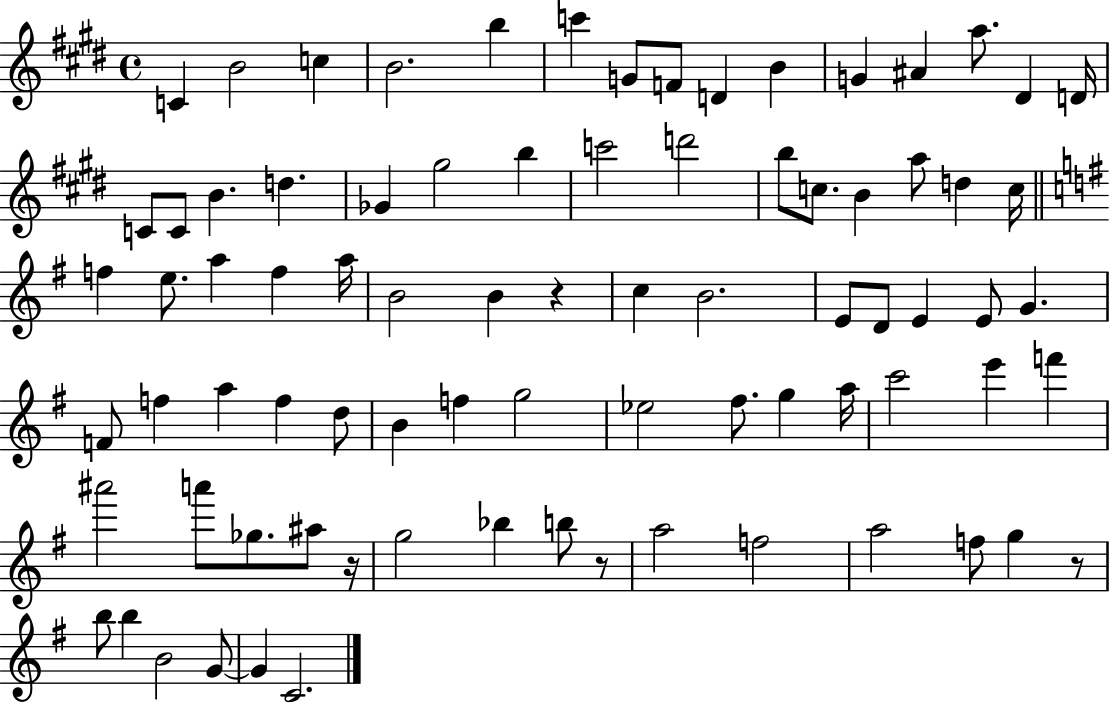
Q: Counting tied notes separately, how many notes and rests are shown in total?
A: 81